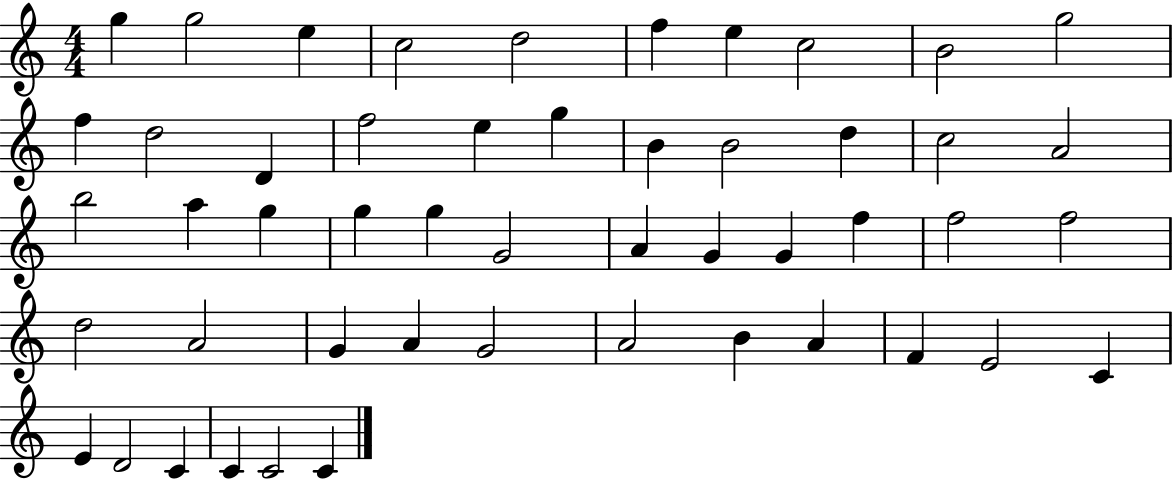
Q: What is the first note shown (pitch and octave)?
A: G5